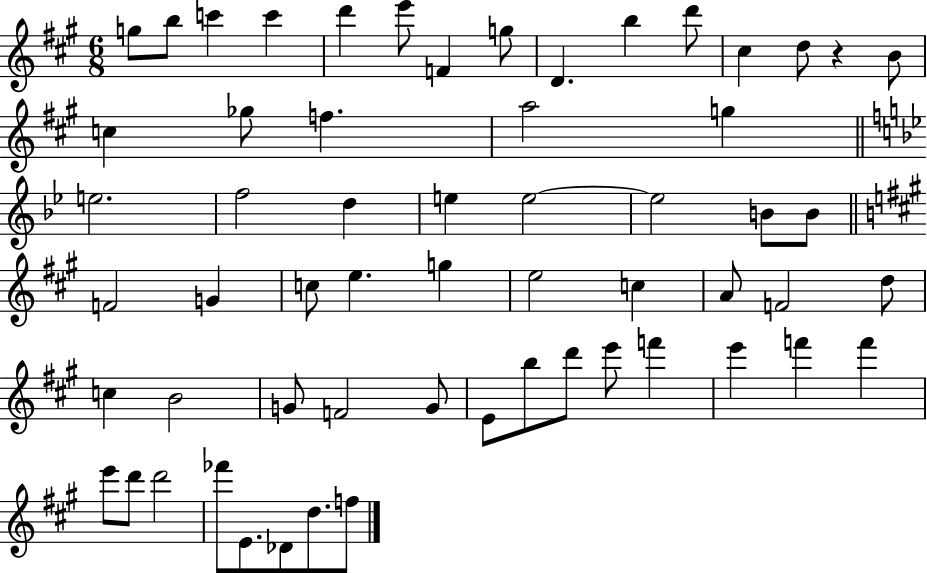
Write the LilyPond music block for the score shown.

{
  \clef treble
  \numericTimeSignature
  \time 6/8
  \key a \major
  g''8 b''8 c'''4 c'''4 | d'''4 e'''8 f'4 g''8 | d'4. b''4 d'''8 | cis''4 d''8 r4 b'8 | \break c''4 ges''8 f''4. | a''2 g''4 | \bar "||" \break \key g \minor e''2. | f''2 d''4 | e''4 e''2~ | e''2 b'8 b'8 | \break \bar "||" \break \key a \major f'2 g'4 | c''8 e''4. g''4 | e''2 c''4 | a'8 f'2 d''8 | \break c''4 b'2 | g'8 f'2 g'8 | e'8 b''8 d'''8 e'''8 f'''4 | e'''4 f'''4 f'''4 | \break e'''8 d'''8 d'''2 | fes'''8 e'8. des'8 d''8. f''8 | \bar "|."
}